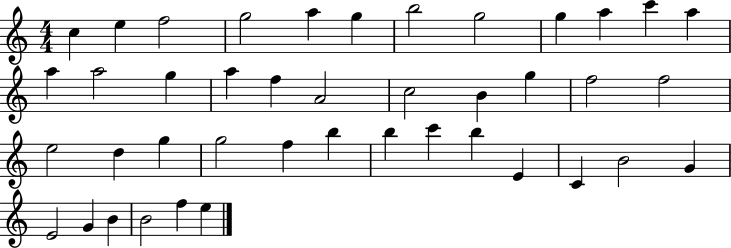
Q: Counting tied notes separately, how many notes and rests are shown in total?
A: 42